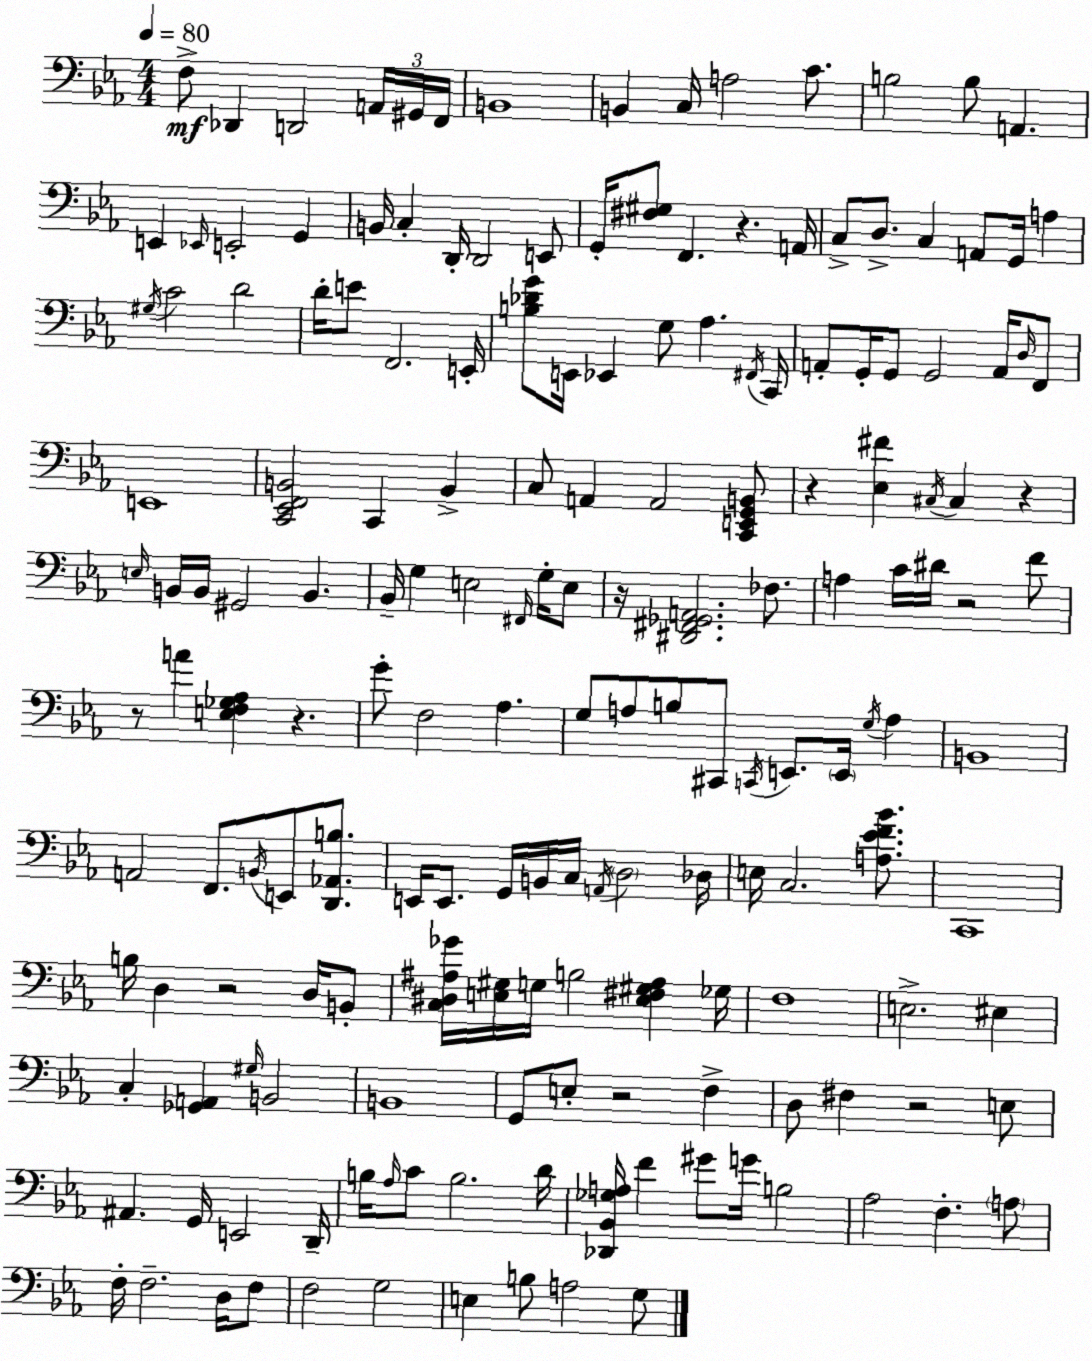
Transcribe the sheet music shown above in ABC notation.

X:1
T:
M:4/4
L:1/8
Q:1/4=80
K:Eb clef=bass
!mf!!accent!F, _D,,2 =D,,4 (3=A,,/2 ^G,,/2 F,,/2 | =B,,8 | =B,,2 C,/2 =A,4 C3/2 | =B,4 =B, =A,,3 |
=E,,2 {_E,,/2} .=E,,4 G,,2 | =B,,/2 .C,2 .D,,/2 D,,4 =E,, | .G,,/2 [^F,^G,] =F,,3 z3 =A,,/2 | !accent!C, !accent!D,3/2 C,2 =A,, G,,/2 =A,2 |
{/^G,/2} C4 D4 | .D/2 =E F,,6 .=E,,/2 | [=B,_DG] =E,,/2 _E,,2 G, A,3 {/^F,,/2} C,,/2 | .=A,, .G,,/2 G,, G,,4 =A,,/2 {D,/2} F,, |
=E,,8 | [C,,E,,F,,=B,,]4 C,,2 !accent!=B,,2 | C, =A,,2 =A,,4 [C,,=E,,G,,=B,,] | z2 [E,^F]2 {/^C,/2} ^C,2 z2 |
{=E,/2} =B,,/2 =B,,/2 ^G,,4 =B,,3 | !tenuto!B,,/2 G,2 =E,4 {^F,,/2} .G,/2 =E, | z/2 [^D,,^F,,_G,,=A,,]6 _F,3/2 | =A,2 C/2 ^D/2 z4 F |
z =A2 [=E,F,_G,_A,]2 z3 | .G F,4 A,3 | G, =A, =B, ^C,, {/=C,,/2} =E,,3/2 =E,,/2 {/G,/2} =A,2 | =B,,8 |
=A,,4 F,,3/2 {/=B,,/2} =E,, [D,,_A,,=B,]3/2 | =E,,/2 =E,,3/2 G,,/2 =B,,/2 C,/2 {/=A,,/2} D,4 _D,/2 | =E,/2 C,6 [=A,_EFB]3/2 | C,,8 |
=B,/2 D,2 z4 D,/2 .=B,, | [C,^D,^A,_G]/2 [=E,^G,]/2 =G,/2 =B,4 [=E,^F,^G,^A,]2 _G,/2 | F,8 | !accent!=E,6 ^E,2 |
.C,2 [_G,,=A,,]2 {^G,/2} =B,,4 | =B,,8 | G,, .=E, z4 !accent!F,2 | D, ^F,2 z4 =E, |
^A,,3 G,,/2 =E,,4 !tenuto!D,,/2 | =B,/2 {A,/2} C =B,6 D/2 | [_D,,B,,_G,=A,]/2 F2 ^G =G/2 =B,4 | A,4 .F,3 =A, |
.F,/2 !tenuto!F,6 D,/2 F, | F,4 G,4 | =E,2 =B, =A,4 G, |]